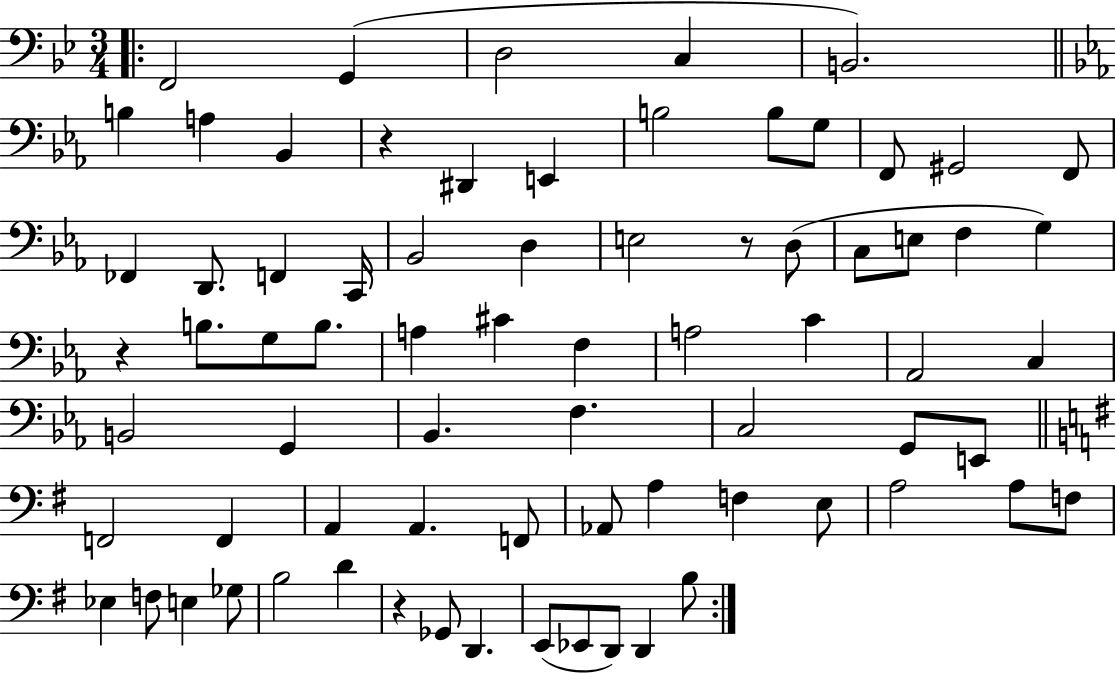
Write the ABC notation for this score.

X:1
T:
M:3/4
L:1/8
K:Bb clef=bass
|: F,,4 (G,,2 | D,4 C,2 | =B,,6) ||
K:Cm clef=bass
=B,2 =A,2 _B,,2 | z2 ^D,,2 =E,,2 | =B,4 =B, G, | F,, ^G,,4 F,, |
_F,,2 D,,3/2 =F,,2 C,,/2 | B,,4 D,2 | =E,4 z (D, | C, =E, F,2 G,2) |
z2 =B,3/2 G, =B,3/2 | =A,2 ^C2 F,2 | =A,4 C2 | A,,4 C,2 |
=B,,4 G,,2 | B,,3 F,3 | C,4 G,, =E,, ||
K:Em clef=bass
=F,,4 =F,,2 | A,,2 A,,3 =F,, | _A,, =A,2 =F,2 E, | A,4 A, =F, |
_E,2 =F, =E,2 _G, | B,4 D2 | z2 _G,, D,,3 | (E,, _E,, D,,) D,,2 B, :|